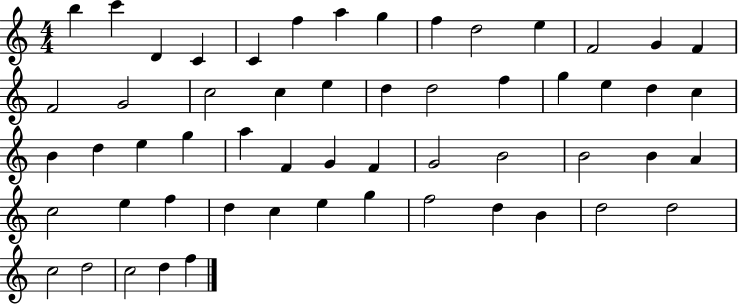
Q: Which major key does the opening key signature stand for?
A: C major